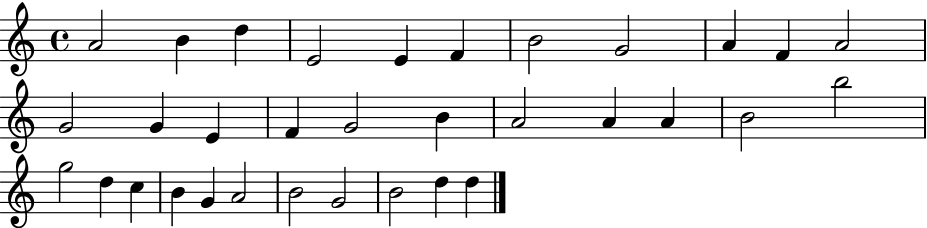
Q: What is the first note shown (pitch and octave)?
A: A4